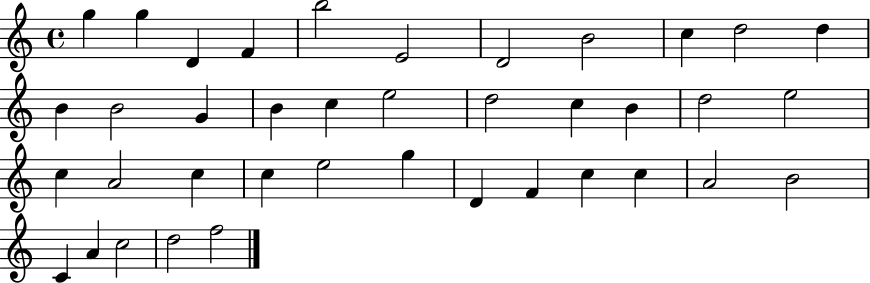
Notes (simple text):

G5/q G5/q D4/q F4/q B5/h E4/h D4/h B4/h C5/q D5/h D5/q B4/q B4/h G4/q B4/q C5/q E5/h D5/h C5/q B4/q D5/h E5/h C5/q A4/h C5/q C5/q E5/h G5/q D4/q F4/q C5/q C5/q A4/h B4/h C4/q A4/q C5/h D5/h F5/h